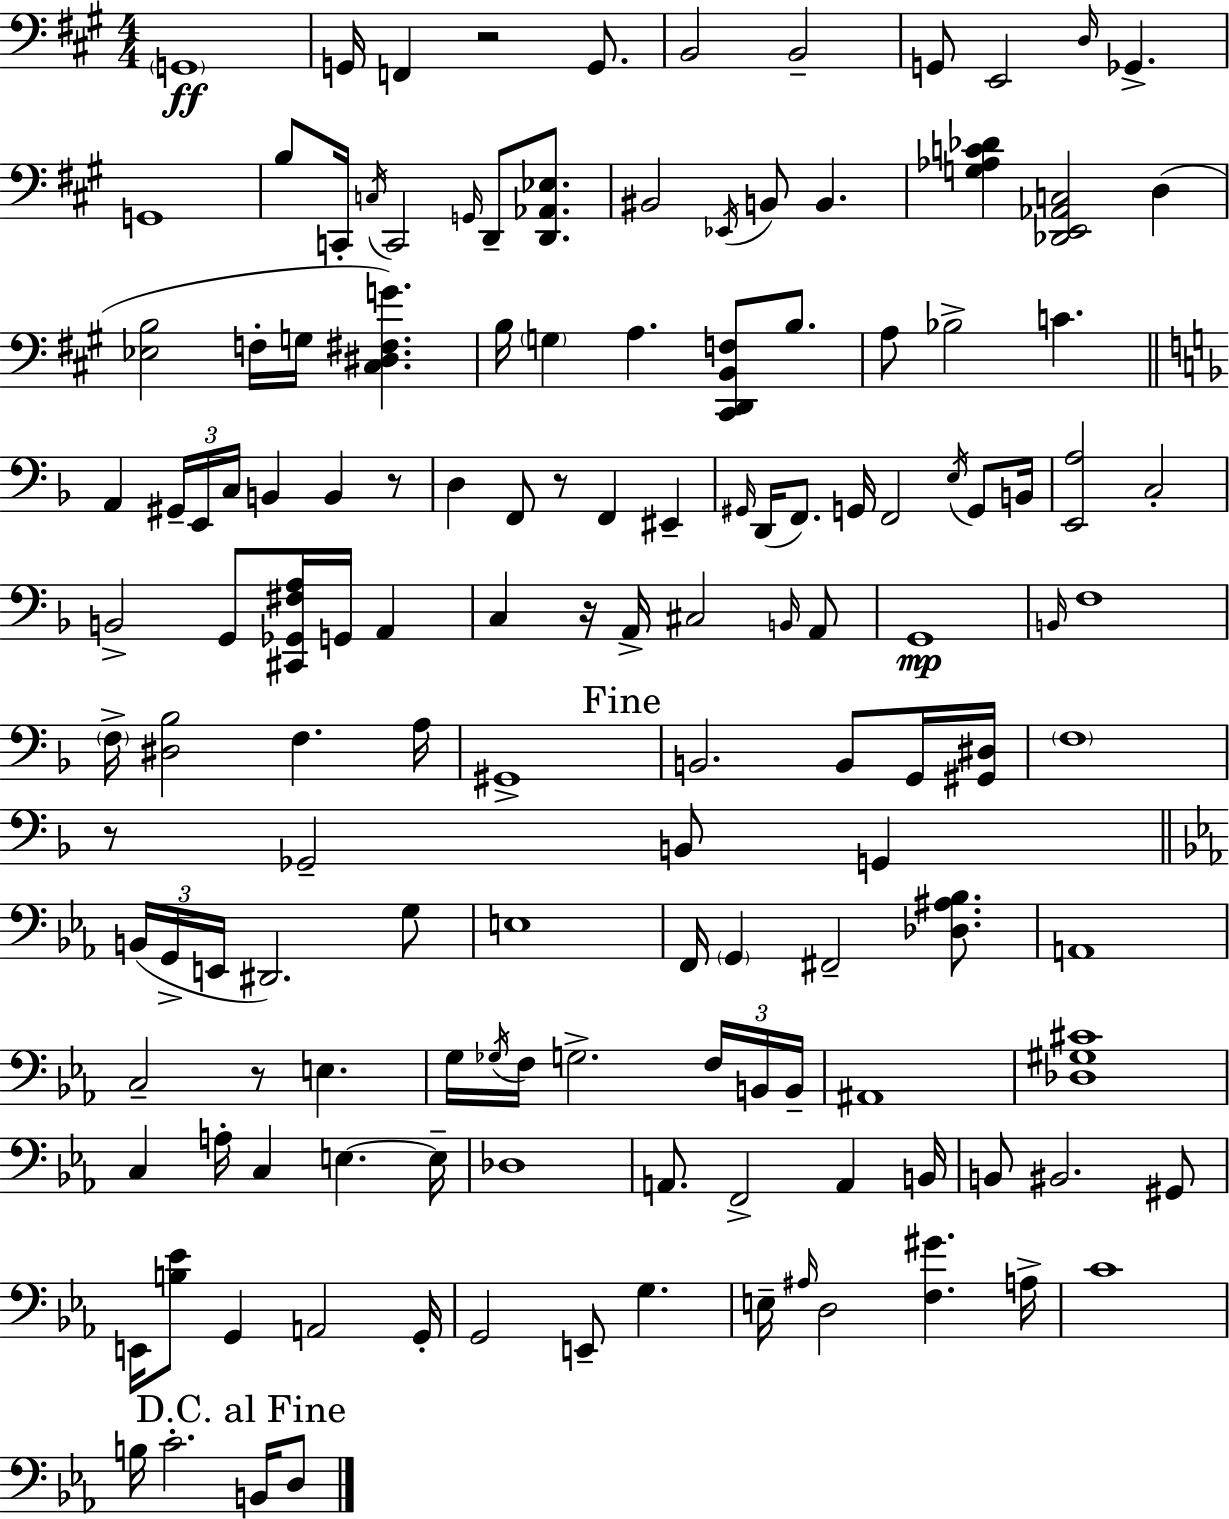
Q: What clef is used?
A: bass